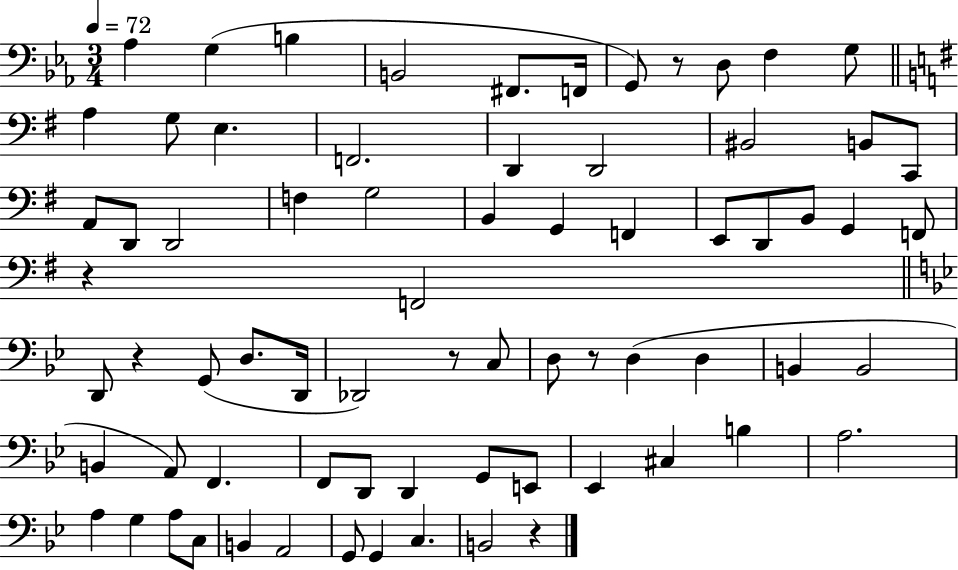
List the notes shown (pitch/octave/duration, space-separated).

Ab3/q G3/q B3/q B2/h F#2/e. F2/s G2/e R/e D3/e F3/q G3/e A3/q G3/e E3/q. F2/h. D2/q D2/h B#2/h B2/e C2/e A2/e D2/e D2/h F3/q G3/h B2/q G2/q F2/q E2/e D2/e B2/e G2/q F2/e R/q F2/h D2/e R/q G2/e D3/e. D2/s Db2/h R/e C3/e D3/e R/e D3/q D3/q B2/q B2/h B2/q A2/e F2/q. F2/e D2/e D2/q G2/e E2/e Eb2/q C#3/q B3/q A3/h. A3/q G3/q A3/e C3/e B2/q A2/h G2/e G2/q C3/q. B2/h R/q